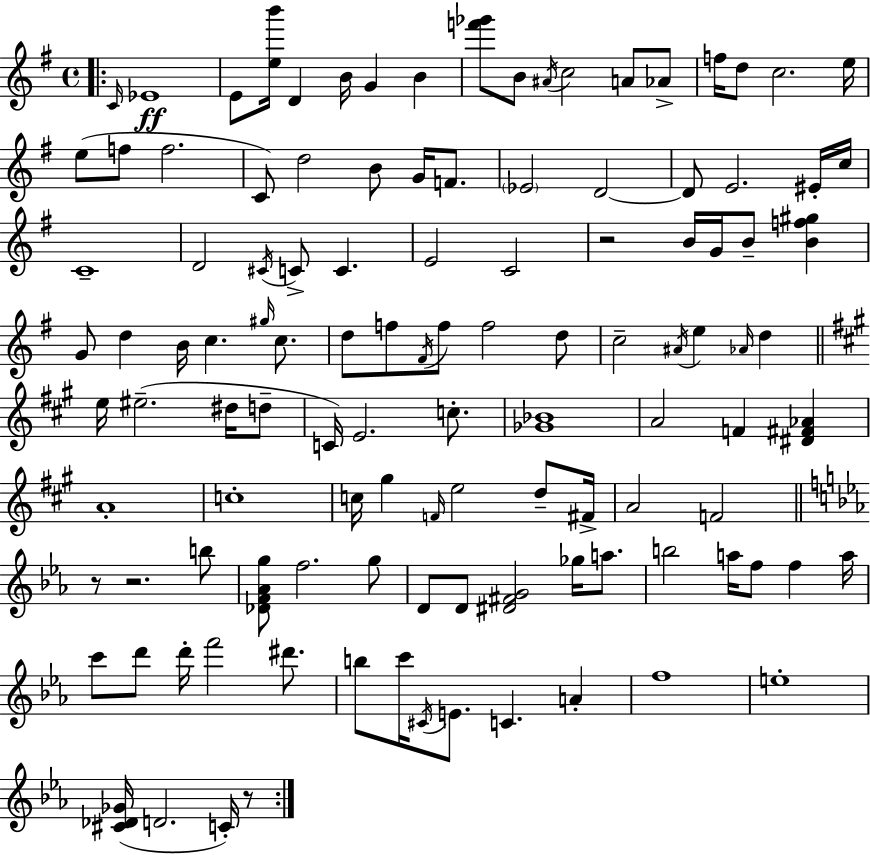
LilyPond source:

{
  \clef treble
  \time 4/4
  \defaultTimeSignature
  \key g \major
  \repeat volta 2 { \bar ".|:" \grace { c'16 }\ff ees'1 | e'8 <e'' b'''>16 d'4 b'16 g'4 b'4 | <f''' ges'''>8 b'8 \acciaccatura { ais'16 } c''2 a'8 aes'8-> | f''16 d''8 c''2. e''16 | \break e''8( f''8 f''2. | c'8) d''2 b'8 g'16 f'8. | \parenthesize ees'2 d'2~ | d'8 e'2. eis'16-. c''16 | \break c'1-- | d'2 \acciaccatura { cis'16 } c'8-> c'4. | e'2 c'2 | r2 b'16 g'16 b'8-- <b' f'' gis''>4 | \break g'8 d''4 b'16 c''4. \grace { gis''16 } c''8. | d''8 f''8 \acciaccatura { fis'16 } f''8 f''2 d''8 | c''2-- \acciaccatura { ais'16 } e''4 \grace { aes'16 } d''4 | \bar "||" \break \key a \major e''16 eis''2.--( dis''16 d''8-- | c'16) e'2. c''8.-. | <ges' bes'>1 | a'2 f'4 <dis' fis' aes'>4 | \break a'1-. | c''1-. | c''16 gis''4 \grace { f'16 } e''2 d''8-- fis'16-> | a'2 f'2 | \break \bar "||" \break \key c \minor r8 r2. b''8 | <des' f' aes' g''>8 f''2. g''8 | d'8 d'8 <dis' fis' g'>2 ges''16 a''8. | b''2 a''16 f''8 f''4 a''16 | \break c'''8 d'''8 d'''16-. f'''2 dis'''8. | b''8 c'''16 \acciaccatura { cis'16 } e'8. c'4. a'4-. | f''1 | e''1-. | \break <cis' des' ges'>16( d'2. c'16-.) r8 | }
}